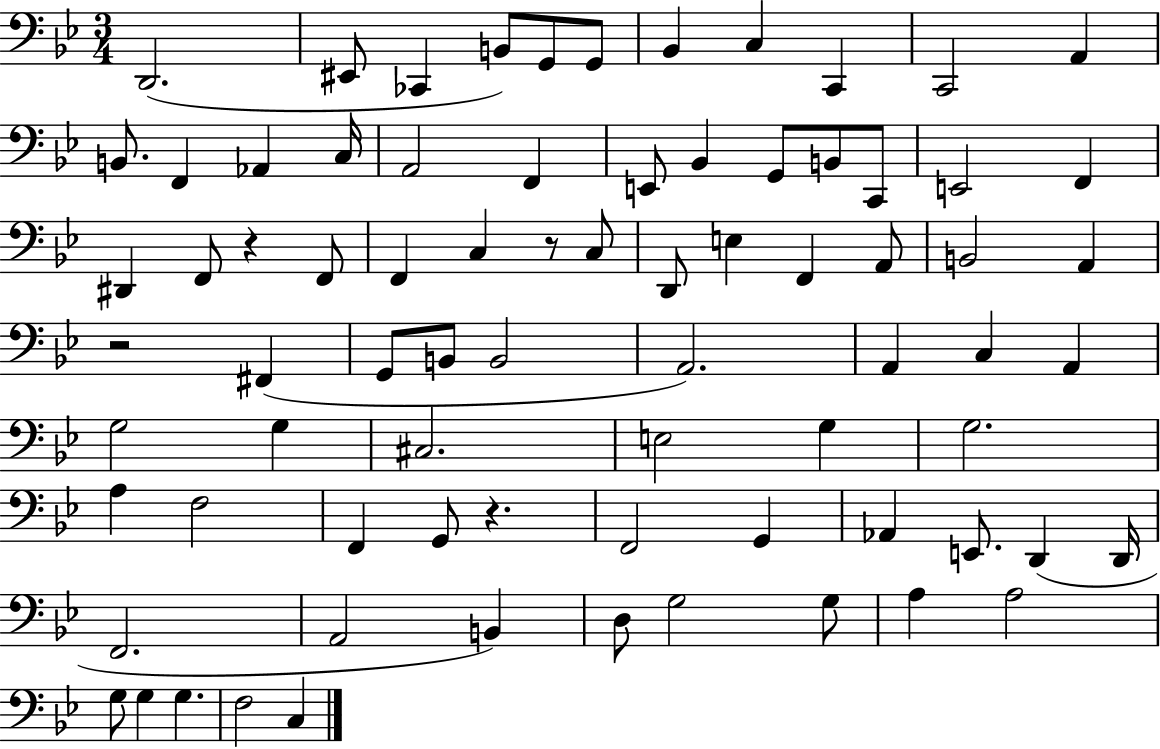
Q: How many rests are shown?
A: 4